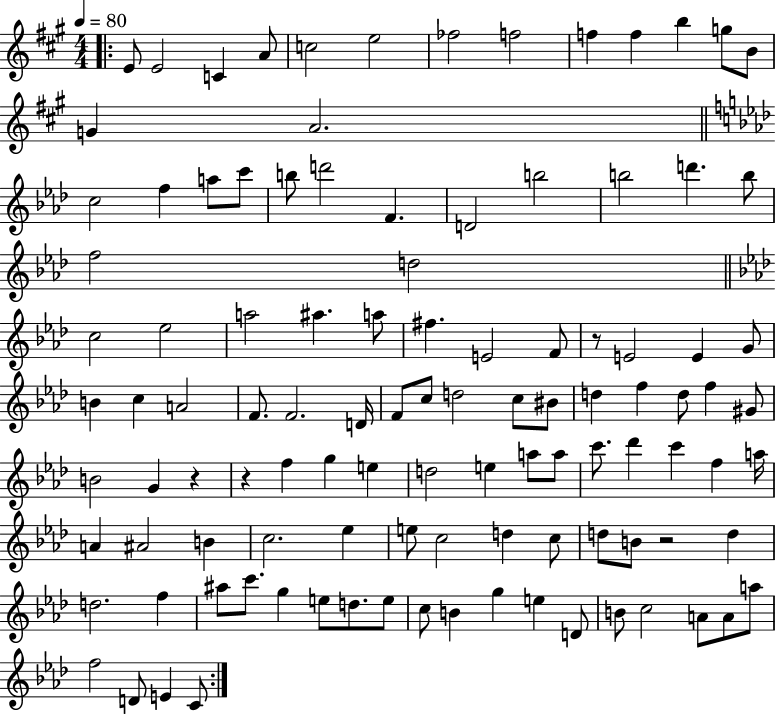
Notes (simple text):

E4/e E4/h C4/q A4/e C5/h E5/h Fb5/h F5/h F5/q F5/q B5/q G5/e B4/e G4/q A4/h. C5/h F5/q A5/e C6/e B5/e D6/h F4/q. D4/h B5/h B5/h D6/q. B5/e F5/h D5/h C5/h Eb5/h A5/h A#5/q. A5/e F#5/q. E4/h F4/e R/e E4/h E4/q G4/e B4/q C5/q A4/h F4/e. F4/h. D4/s F4/e C5/e D5/h C5/e B#4/e D5/q F5/q D5/e F5/q G#4/e B4/h G4/q R/q R/q F5/q G5/q E5/q D5/h E5/q A5/e A5/e C6/e. Db6/q C6/q F5/q A5/s A4/q A#4/h B4/q C5/h. Eb5/q E5/e C5/h D5/q C5/e D5/e B4/e R/h D5/q D5/h. F5/q A#5/e C6/e. G5/q E5/e D5/e. E5/e C5/e B4/q G5/q E5/q D4/e B4/e C5/h A4/e A4/e A5/e F5/h D4/e E4/q C4/e